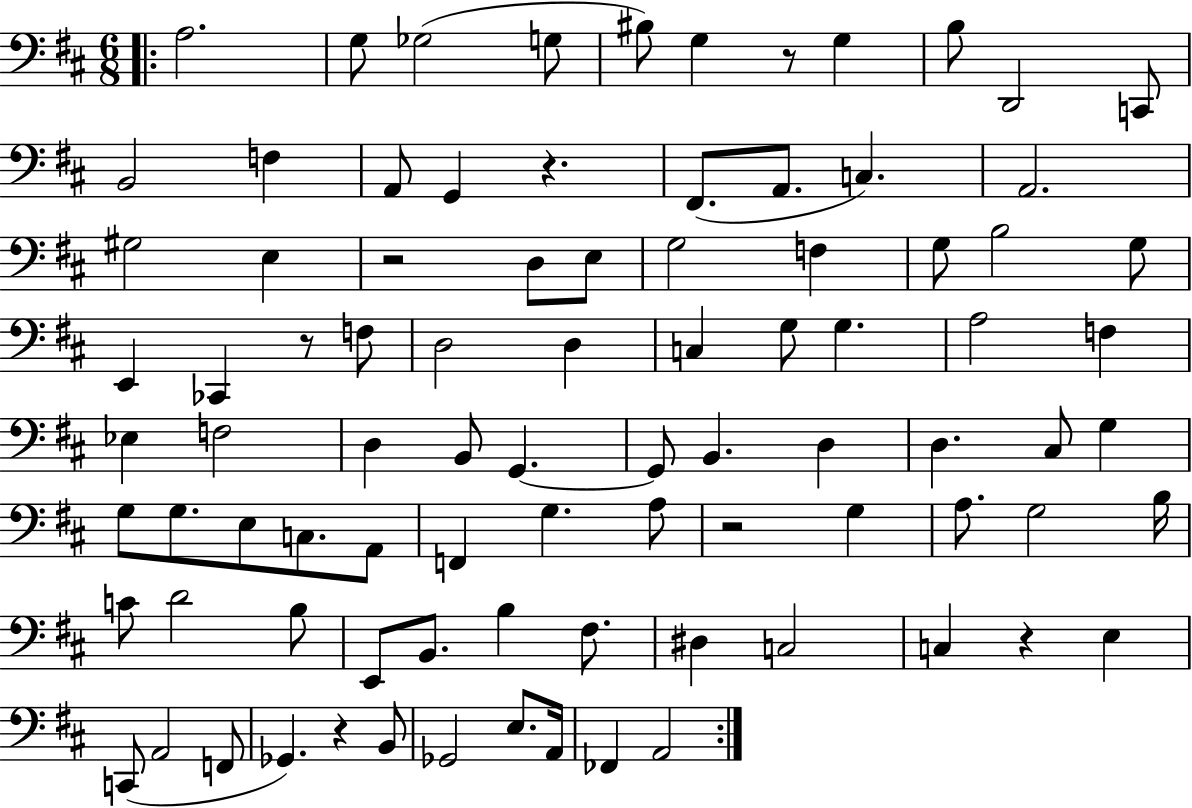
A3/h. G3/e Gb3/h G3/e B#3/e G3/q R/e G3/q B3/e D2/h C2/e B2/h F3/q A2/e G2/q R/q. F#2/e. A2/e. C3/q. A2/h. G#3/h E3/q R/h D3/e E3/e G3/h F3/q G3/e B3/h G3/e E2/q Cb2/q R/e F3/e D3/h D3/q C3/q G3/e G3/q. A3/h F3/q Eb3/q F3/h D3/q B2/e G2/q. G2/e B2/q. D3/q D3/q. C#3/e G3/q G3/e G3/e. E3/e C3/e. A2/e F2/q G3/q. A3/e R/h G3/q A3/e. G3/h B3/s C4/e D4/h B3/e E2/e B2/e. B3/q F#3/e. D#3/q C3/h C3/q R/q E3/q C2/e A2/h F2/e Gb2/q. R/q B2/e Gb2/h E3/e. A2/s Fb2/q A2/h